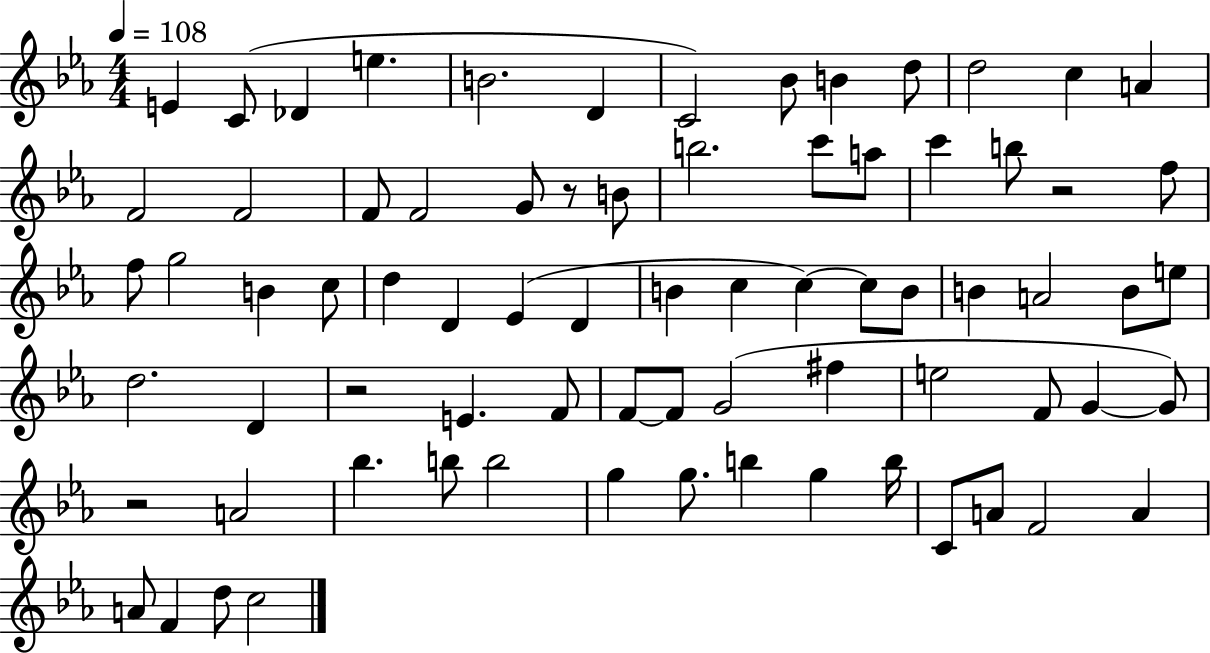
{
  \clef treble
  \numericTimeSignature
  \time 4/4
  \key ees \major
  \tempo 4 = 108
  e'4 c'8( des'4 e''4. | b'2. d'4 | c'2) bes'8 b'4 d''8 | d''2 c''4 a'4 | \break f'2 f'2 | f'8 f'2 g'8 r8 b'8 | b''2. c'''8 a''8 | c'''4 b''8 r2 f''8 | \break f''8 g''2 b'4 c''8 | d''4 d'4 ees'4( d'4 | b'4 c''4 c''4~) c''8 b'8 | b'4 a'2 b'8 e''8 | \break d''2. d'4 | r2 e'4. f'8 | f'8~ f'8 g'2( fis''4 | e''2 f'8 g'4~ g'8) | \break r2 a'2 | bes''4. b''8 b''2 | g''4 g''8. b''4 g''4 b''16 | c'8 a'8 f'2 a'4 | \break a'8 f'4 d''8 c''2 | \bar "|."
}